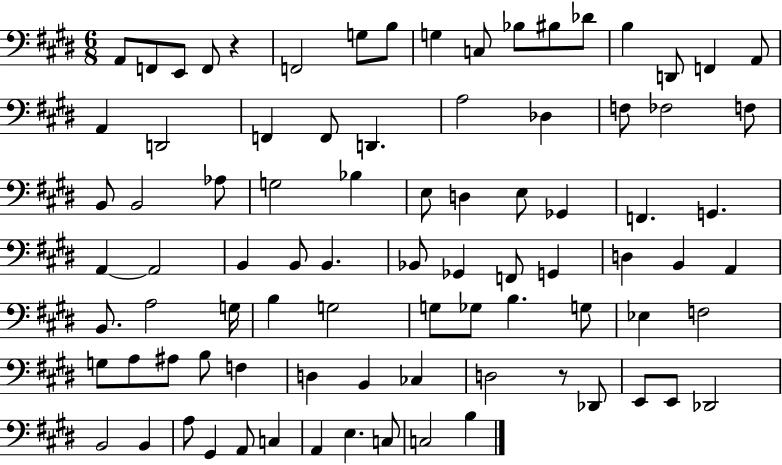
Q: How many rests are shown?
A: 2